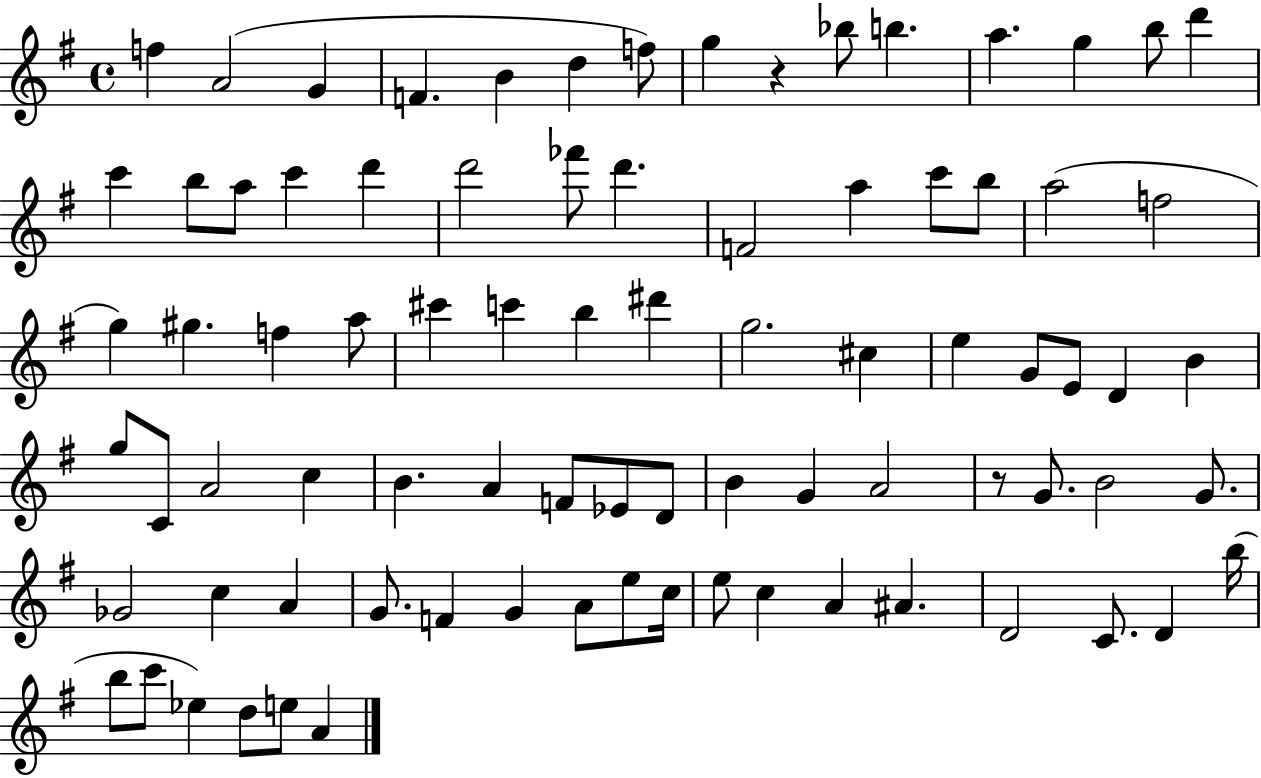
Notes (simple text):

F5/q A4/h G4/q F4/q. B4/q D5/q F5/e G5/q R/q Bb5/e B5/q. A5/q. G5/q B5/e D6/q C6/q B5/e A5/e C6/q D6/q D6/h Fb6/e D6/q. F4/h A5/q C6/e B5/e A5/h F5/h G5/q G#5/q. F5/q A5/e C#6/q C6/q B5/q D#6/q G5/h. C#5/q E5/q G4/e E4/e D4/q B4/q G5/e C4/e A4/h C5/q B4/q. A4/q F4/e Eb4/e D4/e B4/q G4/q A4/h R/e G4/e. B4/h G4/e. Gb4/h C5/q A4/q G4/e. F4/q G4/q A4/e E5/e C5/s E5/e C5/q A4/q A#4/q. D4/h C4/e. D4/q B5/s B5/e C6/e Eb5/q D5/e E5/e A4/q